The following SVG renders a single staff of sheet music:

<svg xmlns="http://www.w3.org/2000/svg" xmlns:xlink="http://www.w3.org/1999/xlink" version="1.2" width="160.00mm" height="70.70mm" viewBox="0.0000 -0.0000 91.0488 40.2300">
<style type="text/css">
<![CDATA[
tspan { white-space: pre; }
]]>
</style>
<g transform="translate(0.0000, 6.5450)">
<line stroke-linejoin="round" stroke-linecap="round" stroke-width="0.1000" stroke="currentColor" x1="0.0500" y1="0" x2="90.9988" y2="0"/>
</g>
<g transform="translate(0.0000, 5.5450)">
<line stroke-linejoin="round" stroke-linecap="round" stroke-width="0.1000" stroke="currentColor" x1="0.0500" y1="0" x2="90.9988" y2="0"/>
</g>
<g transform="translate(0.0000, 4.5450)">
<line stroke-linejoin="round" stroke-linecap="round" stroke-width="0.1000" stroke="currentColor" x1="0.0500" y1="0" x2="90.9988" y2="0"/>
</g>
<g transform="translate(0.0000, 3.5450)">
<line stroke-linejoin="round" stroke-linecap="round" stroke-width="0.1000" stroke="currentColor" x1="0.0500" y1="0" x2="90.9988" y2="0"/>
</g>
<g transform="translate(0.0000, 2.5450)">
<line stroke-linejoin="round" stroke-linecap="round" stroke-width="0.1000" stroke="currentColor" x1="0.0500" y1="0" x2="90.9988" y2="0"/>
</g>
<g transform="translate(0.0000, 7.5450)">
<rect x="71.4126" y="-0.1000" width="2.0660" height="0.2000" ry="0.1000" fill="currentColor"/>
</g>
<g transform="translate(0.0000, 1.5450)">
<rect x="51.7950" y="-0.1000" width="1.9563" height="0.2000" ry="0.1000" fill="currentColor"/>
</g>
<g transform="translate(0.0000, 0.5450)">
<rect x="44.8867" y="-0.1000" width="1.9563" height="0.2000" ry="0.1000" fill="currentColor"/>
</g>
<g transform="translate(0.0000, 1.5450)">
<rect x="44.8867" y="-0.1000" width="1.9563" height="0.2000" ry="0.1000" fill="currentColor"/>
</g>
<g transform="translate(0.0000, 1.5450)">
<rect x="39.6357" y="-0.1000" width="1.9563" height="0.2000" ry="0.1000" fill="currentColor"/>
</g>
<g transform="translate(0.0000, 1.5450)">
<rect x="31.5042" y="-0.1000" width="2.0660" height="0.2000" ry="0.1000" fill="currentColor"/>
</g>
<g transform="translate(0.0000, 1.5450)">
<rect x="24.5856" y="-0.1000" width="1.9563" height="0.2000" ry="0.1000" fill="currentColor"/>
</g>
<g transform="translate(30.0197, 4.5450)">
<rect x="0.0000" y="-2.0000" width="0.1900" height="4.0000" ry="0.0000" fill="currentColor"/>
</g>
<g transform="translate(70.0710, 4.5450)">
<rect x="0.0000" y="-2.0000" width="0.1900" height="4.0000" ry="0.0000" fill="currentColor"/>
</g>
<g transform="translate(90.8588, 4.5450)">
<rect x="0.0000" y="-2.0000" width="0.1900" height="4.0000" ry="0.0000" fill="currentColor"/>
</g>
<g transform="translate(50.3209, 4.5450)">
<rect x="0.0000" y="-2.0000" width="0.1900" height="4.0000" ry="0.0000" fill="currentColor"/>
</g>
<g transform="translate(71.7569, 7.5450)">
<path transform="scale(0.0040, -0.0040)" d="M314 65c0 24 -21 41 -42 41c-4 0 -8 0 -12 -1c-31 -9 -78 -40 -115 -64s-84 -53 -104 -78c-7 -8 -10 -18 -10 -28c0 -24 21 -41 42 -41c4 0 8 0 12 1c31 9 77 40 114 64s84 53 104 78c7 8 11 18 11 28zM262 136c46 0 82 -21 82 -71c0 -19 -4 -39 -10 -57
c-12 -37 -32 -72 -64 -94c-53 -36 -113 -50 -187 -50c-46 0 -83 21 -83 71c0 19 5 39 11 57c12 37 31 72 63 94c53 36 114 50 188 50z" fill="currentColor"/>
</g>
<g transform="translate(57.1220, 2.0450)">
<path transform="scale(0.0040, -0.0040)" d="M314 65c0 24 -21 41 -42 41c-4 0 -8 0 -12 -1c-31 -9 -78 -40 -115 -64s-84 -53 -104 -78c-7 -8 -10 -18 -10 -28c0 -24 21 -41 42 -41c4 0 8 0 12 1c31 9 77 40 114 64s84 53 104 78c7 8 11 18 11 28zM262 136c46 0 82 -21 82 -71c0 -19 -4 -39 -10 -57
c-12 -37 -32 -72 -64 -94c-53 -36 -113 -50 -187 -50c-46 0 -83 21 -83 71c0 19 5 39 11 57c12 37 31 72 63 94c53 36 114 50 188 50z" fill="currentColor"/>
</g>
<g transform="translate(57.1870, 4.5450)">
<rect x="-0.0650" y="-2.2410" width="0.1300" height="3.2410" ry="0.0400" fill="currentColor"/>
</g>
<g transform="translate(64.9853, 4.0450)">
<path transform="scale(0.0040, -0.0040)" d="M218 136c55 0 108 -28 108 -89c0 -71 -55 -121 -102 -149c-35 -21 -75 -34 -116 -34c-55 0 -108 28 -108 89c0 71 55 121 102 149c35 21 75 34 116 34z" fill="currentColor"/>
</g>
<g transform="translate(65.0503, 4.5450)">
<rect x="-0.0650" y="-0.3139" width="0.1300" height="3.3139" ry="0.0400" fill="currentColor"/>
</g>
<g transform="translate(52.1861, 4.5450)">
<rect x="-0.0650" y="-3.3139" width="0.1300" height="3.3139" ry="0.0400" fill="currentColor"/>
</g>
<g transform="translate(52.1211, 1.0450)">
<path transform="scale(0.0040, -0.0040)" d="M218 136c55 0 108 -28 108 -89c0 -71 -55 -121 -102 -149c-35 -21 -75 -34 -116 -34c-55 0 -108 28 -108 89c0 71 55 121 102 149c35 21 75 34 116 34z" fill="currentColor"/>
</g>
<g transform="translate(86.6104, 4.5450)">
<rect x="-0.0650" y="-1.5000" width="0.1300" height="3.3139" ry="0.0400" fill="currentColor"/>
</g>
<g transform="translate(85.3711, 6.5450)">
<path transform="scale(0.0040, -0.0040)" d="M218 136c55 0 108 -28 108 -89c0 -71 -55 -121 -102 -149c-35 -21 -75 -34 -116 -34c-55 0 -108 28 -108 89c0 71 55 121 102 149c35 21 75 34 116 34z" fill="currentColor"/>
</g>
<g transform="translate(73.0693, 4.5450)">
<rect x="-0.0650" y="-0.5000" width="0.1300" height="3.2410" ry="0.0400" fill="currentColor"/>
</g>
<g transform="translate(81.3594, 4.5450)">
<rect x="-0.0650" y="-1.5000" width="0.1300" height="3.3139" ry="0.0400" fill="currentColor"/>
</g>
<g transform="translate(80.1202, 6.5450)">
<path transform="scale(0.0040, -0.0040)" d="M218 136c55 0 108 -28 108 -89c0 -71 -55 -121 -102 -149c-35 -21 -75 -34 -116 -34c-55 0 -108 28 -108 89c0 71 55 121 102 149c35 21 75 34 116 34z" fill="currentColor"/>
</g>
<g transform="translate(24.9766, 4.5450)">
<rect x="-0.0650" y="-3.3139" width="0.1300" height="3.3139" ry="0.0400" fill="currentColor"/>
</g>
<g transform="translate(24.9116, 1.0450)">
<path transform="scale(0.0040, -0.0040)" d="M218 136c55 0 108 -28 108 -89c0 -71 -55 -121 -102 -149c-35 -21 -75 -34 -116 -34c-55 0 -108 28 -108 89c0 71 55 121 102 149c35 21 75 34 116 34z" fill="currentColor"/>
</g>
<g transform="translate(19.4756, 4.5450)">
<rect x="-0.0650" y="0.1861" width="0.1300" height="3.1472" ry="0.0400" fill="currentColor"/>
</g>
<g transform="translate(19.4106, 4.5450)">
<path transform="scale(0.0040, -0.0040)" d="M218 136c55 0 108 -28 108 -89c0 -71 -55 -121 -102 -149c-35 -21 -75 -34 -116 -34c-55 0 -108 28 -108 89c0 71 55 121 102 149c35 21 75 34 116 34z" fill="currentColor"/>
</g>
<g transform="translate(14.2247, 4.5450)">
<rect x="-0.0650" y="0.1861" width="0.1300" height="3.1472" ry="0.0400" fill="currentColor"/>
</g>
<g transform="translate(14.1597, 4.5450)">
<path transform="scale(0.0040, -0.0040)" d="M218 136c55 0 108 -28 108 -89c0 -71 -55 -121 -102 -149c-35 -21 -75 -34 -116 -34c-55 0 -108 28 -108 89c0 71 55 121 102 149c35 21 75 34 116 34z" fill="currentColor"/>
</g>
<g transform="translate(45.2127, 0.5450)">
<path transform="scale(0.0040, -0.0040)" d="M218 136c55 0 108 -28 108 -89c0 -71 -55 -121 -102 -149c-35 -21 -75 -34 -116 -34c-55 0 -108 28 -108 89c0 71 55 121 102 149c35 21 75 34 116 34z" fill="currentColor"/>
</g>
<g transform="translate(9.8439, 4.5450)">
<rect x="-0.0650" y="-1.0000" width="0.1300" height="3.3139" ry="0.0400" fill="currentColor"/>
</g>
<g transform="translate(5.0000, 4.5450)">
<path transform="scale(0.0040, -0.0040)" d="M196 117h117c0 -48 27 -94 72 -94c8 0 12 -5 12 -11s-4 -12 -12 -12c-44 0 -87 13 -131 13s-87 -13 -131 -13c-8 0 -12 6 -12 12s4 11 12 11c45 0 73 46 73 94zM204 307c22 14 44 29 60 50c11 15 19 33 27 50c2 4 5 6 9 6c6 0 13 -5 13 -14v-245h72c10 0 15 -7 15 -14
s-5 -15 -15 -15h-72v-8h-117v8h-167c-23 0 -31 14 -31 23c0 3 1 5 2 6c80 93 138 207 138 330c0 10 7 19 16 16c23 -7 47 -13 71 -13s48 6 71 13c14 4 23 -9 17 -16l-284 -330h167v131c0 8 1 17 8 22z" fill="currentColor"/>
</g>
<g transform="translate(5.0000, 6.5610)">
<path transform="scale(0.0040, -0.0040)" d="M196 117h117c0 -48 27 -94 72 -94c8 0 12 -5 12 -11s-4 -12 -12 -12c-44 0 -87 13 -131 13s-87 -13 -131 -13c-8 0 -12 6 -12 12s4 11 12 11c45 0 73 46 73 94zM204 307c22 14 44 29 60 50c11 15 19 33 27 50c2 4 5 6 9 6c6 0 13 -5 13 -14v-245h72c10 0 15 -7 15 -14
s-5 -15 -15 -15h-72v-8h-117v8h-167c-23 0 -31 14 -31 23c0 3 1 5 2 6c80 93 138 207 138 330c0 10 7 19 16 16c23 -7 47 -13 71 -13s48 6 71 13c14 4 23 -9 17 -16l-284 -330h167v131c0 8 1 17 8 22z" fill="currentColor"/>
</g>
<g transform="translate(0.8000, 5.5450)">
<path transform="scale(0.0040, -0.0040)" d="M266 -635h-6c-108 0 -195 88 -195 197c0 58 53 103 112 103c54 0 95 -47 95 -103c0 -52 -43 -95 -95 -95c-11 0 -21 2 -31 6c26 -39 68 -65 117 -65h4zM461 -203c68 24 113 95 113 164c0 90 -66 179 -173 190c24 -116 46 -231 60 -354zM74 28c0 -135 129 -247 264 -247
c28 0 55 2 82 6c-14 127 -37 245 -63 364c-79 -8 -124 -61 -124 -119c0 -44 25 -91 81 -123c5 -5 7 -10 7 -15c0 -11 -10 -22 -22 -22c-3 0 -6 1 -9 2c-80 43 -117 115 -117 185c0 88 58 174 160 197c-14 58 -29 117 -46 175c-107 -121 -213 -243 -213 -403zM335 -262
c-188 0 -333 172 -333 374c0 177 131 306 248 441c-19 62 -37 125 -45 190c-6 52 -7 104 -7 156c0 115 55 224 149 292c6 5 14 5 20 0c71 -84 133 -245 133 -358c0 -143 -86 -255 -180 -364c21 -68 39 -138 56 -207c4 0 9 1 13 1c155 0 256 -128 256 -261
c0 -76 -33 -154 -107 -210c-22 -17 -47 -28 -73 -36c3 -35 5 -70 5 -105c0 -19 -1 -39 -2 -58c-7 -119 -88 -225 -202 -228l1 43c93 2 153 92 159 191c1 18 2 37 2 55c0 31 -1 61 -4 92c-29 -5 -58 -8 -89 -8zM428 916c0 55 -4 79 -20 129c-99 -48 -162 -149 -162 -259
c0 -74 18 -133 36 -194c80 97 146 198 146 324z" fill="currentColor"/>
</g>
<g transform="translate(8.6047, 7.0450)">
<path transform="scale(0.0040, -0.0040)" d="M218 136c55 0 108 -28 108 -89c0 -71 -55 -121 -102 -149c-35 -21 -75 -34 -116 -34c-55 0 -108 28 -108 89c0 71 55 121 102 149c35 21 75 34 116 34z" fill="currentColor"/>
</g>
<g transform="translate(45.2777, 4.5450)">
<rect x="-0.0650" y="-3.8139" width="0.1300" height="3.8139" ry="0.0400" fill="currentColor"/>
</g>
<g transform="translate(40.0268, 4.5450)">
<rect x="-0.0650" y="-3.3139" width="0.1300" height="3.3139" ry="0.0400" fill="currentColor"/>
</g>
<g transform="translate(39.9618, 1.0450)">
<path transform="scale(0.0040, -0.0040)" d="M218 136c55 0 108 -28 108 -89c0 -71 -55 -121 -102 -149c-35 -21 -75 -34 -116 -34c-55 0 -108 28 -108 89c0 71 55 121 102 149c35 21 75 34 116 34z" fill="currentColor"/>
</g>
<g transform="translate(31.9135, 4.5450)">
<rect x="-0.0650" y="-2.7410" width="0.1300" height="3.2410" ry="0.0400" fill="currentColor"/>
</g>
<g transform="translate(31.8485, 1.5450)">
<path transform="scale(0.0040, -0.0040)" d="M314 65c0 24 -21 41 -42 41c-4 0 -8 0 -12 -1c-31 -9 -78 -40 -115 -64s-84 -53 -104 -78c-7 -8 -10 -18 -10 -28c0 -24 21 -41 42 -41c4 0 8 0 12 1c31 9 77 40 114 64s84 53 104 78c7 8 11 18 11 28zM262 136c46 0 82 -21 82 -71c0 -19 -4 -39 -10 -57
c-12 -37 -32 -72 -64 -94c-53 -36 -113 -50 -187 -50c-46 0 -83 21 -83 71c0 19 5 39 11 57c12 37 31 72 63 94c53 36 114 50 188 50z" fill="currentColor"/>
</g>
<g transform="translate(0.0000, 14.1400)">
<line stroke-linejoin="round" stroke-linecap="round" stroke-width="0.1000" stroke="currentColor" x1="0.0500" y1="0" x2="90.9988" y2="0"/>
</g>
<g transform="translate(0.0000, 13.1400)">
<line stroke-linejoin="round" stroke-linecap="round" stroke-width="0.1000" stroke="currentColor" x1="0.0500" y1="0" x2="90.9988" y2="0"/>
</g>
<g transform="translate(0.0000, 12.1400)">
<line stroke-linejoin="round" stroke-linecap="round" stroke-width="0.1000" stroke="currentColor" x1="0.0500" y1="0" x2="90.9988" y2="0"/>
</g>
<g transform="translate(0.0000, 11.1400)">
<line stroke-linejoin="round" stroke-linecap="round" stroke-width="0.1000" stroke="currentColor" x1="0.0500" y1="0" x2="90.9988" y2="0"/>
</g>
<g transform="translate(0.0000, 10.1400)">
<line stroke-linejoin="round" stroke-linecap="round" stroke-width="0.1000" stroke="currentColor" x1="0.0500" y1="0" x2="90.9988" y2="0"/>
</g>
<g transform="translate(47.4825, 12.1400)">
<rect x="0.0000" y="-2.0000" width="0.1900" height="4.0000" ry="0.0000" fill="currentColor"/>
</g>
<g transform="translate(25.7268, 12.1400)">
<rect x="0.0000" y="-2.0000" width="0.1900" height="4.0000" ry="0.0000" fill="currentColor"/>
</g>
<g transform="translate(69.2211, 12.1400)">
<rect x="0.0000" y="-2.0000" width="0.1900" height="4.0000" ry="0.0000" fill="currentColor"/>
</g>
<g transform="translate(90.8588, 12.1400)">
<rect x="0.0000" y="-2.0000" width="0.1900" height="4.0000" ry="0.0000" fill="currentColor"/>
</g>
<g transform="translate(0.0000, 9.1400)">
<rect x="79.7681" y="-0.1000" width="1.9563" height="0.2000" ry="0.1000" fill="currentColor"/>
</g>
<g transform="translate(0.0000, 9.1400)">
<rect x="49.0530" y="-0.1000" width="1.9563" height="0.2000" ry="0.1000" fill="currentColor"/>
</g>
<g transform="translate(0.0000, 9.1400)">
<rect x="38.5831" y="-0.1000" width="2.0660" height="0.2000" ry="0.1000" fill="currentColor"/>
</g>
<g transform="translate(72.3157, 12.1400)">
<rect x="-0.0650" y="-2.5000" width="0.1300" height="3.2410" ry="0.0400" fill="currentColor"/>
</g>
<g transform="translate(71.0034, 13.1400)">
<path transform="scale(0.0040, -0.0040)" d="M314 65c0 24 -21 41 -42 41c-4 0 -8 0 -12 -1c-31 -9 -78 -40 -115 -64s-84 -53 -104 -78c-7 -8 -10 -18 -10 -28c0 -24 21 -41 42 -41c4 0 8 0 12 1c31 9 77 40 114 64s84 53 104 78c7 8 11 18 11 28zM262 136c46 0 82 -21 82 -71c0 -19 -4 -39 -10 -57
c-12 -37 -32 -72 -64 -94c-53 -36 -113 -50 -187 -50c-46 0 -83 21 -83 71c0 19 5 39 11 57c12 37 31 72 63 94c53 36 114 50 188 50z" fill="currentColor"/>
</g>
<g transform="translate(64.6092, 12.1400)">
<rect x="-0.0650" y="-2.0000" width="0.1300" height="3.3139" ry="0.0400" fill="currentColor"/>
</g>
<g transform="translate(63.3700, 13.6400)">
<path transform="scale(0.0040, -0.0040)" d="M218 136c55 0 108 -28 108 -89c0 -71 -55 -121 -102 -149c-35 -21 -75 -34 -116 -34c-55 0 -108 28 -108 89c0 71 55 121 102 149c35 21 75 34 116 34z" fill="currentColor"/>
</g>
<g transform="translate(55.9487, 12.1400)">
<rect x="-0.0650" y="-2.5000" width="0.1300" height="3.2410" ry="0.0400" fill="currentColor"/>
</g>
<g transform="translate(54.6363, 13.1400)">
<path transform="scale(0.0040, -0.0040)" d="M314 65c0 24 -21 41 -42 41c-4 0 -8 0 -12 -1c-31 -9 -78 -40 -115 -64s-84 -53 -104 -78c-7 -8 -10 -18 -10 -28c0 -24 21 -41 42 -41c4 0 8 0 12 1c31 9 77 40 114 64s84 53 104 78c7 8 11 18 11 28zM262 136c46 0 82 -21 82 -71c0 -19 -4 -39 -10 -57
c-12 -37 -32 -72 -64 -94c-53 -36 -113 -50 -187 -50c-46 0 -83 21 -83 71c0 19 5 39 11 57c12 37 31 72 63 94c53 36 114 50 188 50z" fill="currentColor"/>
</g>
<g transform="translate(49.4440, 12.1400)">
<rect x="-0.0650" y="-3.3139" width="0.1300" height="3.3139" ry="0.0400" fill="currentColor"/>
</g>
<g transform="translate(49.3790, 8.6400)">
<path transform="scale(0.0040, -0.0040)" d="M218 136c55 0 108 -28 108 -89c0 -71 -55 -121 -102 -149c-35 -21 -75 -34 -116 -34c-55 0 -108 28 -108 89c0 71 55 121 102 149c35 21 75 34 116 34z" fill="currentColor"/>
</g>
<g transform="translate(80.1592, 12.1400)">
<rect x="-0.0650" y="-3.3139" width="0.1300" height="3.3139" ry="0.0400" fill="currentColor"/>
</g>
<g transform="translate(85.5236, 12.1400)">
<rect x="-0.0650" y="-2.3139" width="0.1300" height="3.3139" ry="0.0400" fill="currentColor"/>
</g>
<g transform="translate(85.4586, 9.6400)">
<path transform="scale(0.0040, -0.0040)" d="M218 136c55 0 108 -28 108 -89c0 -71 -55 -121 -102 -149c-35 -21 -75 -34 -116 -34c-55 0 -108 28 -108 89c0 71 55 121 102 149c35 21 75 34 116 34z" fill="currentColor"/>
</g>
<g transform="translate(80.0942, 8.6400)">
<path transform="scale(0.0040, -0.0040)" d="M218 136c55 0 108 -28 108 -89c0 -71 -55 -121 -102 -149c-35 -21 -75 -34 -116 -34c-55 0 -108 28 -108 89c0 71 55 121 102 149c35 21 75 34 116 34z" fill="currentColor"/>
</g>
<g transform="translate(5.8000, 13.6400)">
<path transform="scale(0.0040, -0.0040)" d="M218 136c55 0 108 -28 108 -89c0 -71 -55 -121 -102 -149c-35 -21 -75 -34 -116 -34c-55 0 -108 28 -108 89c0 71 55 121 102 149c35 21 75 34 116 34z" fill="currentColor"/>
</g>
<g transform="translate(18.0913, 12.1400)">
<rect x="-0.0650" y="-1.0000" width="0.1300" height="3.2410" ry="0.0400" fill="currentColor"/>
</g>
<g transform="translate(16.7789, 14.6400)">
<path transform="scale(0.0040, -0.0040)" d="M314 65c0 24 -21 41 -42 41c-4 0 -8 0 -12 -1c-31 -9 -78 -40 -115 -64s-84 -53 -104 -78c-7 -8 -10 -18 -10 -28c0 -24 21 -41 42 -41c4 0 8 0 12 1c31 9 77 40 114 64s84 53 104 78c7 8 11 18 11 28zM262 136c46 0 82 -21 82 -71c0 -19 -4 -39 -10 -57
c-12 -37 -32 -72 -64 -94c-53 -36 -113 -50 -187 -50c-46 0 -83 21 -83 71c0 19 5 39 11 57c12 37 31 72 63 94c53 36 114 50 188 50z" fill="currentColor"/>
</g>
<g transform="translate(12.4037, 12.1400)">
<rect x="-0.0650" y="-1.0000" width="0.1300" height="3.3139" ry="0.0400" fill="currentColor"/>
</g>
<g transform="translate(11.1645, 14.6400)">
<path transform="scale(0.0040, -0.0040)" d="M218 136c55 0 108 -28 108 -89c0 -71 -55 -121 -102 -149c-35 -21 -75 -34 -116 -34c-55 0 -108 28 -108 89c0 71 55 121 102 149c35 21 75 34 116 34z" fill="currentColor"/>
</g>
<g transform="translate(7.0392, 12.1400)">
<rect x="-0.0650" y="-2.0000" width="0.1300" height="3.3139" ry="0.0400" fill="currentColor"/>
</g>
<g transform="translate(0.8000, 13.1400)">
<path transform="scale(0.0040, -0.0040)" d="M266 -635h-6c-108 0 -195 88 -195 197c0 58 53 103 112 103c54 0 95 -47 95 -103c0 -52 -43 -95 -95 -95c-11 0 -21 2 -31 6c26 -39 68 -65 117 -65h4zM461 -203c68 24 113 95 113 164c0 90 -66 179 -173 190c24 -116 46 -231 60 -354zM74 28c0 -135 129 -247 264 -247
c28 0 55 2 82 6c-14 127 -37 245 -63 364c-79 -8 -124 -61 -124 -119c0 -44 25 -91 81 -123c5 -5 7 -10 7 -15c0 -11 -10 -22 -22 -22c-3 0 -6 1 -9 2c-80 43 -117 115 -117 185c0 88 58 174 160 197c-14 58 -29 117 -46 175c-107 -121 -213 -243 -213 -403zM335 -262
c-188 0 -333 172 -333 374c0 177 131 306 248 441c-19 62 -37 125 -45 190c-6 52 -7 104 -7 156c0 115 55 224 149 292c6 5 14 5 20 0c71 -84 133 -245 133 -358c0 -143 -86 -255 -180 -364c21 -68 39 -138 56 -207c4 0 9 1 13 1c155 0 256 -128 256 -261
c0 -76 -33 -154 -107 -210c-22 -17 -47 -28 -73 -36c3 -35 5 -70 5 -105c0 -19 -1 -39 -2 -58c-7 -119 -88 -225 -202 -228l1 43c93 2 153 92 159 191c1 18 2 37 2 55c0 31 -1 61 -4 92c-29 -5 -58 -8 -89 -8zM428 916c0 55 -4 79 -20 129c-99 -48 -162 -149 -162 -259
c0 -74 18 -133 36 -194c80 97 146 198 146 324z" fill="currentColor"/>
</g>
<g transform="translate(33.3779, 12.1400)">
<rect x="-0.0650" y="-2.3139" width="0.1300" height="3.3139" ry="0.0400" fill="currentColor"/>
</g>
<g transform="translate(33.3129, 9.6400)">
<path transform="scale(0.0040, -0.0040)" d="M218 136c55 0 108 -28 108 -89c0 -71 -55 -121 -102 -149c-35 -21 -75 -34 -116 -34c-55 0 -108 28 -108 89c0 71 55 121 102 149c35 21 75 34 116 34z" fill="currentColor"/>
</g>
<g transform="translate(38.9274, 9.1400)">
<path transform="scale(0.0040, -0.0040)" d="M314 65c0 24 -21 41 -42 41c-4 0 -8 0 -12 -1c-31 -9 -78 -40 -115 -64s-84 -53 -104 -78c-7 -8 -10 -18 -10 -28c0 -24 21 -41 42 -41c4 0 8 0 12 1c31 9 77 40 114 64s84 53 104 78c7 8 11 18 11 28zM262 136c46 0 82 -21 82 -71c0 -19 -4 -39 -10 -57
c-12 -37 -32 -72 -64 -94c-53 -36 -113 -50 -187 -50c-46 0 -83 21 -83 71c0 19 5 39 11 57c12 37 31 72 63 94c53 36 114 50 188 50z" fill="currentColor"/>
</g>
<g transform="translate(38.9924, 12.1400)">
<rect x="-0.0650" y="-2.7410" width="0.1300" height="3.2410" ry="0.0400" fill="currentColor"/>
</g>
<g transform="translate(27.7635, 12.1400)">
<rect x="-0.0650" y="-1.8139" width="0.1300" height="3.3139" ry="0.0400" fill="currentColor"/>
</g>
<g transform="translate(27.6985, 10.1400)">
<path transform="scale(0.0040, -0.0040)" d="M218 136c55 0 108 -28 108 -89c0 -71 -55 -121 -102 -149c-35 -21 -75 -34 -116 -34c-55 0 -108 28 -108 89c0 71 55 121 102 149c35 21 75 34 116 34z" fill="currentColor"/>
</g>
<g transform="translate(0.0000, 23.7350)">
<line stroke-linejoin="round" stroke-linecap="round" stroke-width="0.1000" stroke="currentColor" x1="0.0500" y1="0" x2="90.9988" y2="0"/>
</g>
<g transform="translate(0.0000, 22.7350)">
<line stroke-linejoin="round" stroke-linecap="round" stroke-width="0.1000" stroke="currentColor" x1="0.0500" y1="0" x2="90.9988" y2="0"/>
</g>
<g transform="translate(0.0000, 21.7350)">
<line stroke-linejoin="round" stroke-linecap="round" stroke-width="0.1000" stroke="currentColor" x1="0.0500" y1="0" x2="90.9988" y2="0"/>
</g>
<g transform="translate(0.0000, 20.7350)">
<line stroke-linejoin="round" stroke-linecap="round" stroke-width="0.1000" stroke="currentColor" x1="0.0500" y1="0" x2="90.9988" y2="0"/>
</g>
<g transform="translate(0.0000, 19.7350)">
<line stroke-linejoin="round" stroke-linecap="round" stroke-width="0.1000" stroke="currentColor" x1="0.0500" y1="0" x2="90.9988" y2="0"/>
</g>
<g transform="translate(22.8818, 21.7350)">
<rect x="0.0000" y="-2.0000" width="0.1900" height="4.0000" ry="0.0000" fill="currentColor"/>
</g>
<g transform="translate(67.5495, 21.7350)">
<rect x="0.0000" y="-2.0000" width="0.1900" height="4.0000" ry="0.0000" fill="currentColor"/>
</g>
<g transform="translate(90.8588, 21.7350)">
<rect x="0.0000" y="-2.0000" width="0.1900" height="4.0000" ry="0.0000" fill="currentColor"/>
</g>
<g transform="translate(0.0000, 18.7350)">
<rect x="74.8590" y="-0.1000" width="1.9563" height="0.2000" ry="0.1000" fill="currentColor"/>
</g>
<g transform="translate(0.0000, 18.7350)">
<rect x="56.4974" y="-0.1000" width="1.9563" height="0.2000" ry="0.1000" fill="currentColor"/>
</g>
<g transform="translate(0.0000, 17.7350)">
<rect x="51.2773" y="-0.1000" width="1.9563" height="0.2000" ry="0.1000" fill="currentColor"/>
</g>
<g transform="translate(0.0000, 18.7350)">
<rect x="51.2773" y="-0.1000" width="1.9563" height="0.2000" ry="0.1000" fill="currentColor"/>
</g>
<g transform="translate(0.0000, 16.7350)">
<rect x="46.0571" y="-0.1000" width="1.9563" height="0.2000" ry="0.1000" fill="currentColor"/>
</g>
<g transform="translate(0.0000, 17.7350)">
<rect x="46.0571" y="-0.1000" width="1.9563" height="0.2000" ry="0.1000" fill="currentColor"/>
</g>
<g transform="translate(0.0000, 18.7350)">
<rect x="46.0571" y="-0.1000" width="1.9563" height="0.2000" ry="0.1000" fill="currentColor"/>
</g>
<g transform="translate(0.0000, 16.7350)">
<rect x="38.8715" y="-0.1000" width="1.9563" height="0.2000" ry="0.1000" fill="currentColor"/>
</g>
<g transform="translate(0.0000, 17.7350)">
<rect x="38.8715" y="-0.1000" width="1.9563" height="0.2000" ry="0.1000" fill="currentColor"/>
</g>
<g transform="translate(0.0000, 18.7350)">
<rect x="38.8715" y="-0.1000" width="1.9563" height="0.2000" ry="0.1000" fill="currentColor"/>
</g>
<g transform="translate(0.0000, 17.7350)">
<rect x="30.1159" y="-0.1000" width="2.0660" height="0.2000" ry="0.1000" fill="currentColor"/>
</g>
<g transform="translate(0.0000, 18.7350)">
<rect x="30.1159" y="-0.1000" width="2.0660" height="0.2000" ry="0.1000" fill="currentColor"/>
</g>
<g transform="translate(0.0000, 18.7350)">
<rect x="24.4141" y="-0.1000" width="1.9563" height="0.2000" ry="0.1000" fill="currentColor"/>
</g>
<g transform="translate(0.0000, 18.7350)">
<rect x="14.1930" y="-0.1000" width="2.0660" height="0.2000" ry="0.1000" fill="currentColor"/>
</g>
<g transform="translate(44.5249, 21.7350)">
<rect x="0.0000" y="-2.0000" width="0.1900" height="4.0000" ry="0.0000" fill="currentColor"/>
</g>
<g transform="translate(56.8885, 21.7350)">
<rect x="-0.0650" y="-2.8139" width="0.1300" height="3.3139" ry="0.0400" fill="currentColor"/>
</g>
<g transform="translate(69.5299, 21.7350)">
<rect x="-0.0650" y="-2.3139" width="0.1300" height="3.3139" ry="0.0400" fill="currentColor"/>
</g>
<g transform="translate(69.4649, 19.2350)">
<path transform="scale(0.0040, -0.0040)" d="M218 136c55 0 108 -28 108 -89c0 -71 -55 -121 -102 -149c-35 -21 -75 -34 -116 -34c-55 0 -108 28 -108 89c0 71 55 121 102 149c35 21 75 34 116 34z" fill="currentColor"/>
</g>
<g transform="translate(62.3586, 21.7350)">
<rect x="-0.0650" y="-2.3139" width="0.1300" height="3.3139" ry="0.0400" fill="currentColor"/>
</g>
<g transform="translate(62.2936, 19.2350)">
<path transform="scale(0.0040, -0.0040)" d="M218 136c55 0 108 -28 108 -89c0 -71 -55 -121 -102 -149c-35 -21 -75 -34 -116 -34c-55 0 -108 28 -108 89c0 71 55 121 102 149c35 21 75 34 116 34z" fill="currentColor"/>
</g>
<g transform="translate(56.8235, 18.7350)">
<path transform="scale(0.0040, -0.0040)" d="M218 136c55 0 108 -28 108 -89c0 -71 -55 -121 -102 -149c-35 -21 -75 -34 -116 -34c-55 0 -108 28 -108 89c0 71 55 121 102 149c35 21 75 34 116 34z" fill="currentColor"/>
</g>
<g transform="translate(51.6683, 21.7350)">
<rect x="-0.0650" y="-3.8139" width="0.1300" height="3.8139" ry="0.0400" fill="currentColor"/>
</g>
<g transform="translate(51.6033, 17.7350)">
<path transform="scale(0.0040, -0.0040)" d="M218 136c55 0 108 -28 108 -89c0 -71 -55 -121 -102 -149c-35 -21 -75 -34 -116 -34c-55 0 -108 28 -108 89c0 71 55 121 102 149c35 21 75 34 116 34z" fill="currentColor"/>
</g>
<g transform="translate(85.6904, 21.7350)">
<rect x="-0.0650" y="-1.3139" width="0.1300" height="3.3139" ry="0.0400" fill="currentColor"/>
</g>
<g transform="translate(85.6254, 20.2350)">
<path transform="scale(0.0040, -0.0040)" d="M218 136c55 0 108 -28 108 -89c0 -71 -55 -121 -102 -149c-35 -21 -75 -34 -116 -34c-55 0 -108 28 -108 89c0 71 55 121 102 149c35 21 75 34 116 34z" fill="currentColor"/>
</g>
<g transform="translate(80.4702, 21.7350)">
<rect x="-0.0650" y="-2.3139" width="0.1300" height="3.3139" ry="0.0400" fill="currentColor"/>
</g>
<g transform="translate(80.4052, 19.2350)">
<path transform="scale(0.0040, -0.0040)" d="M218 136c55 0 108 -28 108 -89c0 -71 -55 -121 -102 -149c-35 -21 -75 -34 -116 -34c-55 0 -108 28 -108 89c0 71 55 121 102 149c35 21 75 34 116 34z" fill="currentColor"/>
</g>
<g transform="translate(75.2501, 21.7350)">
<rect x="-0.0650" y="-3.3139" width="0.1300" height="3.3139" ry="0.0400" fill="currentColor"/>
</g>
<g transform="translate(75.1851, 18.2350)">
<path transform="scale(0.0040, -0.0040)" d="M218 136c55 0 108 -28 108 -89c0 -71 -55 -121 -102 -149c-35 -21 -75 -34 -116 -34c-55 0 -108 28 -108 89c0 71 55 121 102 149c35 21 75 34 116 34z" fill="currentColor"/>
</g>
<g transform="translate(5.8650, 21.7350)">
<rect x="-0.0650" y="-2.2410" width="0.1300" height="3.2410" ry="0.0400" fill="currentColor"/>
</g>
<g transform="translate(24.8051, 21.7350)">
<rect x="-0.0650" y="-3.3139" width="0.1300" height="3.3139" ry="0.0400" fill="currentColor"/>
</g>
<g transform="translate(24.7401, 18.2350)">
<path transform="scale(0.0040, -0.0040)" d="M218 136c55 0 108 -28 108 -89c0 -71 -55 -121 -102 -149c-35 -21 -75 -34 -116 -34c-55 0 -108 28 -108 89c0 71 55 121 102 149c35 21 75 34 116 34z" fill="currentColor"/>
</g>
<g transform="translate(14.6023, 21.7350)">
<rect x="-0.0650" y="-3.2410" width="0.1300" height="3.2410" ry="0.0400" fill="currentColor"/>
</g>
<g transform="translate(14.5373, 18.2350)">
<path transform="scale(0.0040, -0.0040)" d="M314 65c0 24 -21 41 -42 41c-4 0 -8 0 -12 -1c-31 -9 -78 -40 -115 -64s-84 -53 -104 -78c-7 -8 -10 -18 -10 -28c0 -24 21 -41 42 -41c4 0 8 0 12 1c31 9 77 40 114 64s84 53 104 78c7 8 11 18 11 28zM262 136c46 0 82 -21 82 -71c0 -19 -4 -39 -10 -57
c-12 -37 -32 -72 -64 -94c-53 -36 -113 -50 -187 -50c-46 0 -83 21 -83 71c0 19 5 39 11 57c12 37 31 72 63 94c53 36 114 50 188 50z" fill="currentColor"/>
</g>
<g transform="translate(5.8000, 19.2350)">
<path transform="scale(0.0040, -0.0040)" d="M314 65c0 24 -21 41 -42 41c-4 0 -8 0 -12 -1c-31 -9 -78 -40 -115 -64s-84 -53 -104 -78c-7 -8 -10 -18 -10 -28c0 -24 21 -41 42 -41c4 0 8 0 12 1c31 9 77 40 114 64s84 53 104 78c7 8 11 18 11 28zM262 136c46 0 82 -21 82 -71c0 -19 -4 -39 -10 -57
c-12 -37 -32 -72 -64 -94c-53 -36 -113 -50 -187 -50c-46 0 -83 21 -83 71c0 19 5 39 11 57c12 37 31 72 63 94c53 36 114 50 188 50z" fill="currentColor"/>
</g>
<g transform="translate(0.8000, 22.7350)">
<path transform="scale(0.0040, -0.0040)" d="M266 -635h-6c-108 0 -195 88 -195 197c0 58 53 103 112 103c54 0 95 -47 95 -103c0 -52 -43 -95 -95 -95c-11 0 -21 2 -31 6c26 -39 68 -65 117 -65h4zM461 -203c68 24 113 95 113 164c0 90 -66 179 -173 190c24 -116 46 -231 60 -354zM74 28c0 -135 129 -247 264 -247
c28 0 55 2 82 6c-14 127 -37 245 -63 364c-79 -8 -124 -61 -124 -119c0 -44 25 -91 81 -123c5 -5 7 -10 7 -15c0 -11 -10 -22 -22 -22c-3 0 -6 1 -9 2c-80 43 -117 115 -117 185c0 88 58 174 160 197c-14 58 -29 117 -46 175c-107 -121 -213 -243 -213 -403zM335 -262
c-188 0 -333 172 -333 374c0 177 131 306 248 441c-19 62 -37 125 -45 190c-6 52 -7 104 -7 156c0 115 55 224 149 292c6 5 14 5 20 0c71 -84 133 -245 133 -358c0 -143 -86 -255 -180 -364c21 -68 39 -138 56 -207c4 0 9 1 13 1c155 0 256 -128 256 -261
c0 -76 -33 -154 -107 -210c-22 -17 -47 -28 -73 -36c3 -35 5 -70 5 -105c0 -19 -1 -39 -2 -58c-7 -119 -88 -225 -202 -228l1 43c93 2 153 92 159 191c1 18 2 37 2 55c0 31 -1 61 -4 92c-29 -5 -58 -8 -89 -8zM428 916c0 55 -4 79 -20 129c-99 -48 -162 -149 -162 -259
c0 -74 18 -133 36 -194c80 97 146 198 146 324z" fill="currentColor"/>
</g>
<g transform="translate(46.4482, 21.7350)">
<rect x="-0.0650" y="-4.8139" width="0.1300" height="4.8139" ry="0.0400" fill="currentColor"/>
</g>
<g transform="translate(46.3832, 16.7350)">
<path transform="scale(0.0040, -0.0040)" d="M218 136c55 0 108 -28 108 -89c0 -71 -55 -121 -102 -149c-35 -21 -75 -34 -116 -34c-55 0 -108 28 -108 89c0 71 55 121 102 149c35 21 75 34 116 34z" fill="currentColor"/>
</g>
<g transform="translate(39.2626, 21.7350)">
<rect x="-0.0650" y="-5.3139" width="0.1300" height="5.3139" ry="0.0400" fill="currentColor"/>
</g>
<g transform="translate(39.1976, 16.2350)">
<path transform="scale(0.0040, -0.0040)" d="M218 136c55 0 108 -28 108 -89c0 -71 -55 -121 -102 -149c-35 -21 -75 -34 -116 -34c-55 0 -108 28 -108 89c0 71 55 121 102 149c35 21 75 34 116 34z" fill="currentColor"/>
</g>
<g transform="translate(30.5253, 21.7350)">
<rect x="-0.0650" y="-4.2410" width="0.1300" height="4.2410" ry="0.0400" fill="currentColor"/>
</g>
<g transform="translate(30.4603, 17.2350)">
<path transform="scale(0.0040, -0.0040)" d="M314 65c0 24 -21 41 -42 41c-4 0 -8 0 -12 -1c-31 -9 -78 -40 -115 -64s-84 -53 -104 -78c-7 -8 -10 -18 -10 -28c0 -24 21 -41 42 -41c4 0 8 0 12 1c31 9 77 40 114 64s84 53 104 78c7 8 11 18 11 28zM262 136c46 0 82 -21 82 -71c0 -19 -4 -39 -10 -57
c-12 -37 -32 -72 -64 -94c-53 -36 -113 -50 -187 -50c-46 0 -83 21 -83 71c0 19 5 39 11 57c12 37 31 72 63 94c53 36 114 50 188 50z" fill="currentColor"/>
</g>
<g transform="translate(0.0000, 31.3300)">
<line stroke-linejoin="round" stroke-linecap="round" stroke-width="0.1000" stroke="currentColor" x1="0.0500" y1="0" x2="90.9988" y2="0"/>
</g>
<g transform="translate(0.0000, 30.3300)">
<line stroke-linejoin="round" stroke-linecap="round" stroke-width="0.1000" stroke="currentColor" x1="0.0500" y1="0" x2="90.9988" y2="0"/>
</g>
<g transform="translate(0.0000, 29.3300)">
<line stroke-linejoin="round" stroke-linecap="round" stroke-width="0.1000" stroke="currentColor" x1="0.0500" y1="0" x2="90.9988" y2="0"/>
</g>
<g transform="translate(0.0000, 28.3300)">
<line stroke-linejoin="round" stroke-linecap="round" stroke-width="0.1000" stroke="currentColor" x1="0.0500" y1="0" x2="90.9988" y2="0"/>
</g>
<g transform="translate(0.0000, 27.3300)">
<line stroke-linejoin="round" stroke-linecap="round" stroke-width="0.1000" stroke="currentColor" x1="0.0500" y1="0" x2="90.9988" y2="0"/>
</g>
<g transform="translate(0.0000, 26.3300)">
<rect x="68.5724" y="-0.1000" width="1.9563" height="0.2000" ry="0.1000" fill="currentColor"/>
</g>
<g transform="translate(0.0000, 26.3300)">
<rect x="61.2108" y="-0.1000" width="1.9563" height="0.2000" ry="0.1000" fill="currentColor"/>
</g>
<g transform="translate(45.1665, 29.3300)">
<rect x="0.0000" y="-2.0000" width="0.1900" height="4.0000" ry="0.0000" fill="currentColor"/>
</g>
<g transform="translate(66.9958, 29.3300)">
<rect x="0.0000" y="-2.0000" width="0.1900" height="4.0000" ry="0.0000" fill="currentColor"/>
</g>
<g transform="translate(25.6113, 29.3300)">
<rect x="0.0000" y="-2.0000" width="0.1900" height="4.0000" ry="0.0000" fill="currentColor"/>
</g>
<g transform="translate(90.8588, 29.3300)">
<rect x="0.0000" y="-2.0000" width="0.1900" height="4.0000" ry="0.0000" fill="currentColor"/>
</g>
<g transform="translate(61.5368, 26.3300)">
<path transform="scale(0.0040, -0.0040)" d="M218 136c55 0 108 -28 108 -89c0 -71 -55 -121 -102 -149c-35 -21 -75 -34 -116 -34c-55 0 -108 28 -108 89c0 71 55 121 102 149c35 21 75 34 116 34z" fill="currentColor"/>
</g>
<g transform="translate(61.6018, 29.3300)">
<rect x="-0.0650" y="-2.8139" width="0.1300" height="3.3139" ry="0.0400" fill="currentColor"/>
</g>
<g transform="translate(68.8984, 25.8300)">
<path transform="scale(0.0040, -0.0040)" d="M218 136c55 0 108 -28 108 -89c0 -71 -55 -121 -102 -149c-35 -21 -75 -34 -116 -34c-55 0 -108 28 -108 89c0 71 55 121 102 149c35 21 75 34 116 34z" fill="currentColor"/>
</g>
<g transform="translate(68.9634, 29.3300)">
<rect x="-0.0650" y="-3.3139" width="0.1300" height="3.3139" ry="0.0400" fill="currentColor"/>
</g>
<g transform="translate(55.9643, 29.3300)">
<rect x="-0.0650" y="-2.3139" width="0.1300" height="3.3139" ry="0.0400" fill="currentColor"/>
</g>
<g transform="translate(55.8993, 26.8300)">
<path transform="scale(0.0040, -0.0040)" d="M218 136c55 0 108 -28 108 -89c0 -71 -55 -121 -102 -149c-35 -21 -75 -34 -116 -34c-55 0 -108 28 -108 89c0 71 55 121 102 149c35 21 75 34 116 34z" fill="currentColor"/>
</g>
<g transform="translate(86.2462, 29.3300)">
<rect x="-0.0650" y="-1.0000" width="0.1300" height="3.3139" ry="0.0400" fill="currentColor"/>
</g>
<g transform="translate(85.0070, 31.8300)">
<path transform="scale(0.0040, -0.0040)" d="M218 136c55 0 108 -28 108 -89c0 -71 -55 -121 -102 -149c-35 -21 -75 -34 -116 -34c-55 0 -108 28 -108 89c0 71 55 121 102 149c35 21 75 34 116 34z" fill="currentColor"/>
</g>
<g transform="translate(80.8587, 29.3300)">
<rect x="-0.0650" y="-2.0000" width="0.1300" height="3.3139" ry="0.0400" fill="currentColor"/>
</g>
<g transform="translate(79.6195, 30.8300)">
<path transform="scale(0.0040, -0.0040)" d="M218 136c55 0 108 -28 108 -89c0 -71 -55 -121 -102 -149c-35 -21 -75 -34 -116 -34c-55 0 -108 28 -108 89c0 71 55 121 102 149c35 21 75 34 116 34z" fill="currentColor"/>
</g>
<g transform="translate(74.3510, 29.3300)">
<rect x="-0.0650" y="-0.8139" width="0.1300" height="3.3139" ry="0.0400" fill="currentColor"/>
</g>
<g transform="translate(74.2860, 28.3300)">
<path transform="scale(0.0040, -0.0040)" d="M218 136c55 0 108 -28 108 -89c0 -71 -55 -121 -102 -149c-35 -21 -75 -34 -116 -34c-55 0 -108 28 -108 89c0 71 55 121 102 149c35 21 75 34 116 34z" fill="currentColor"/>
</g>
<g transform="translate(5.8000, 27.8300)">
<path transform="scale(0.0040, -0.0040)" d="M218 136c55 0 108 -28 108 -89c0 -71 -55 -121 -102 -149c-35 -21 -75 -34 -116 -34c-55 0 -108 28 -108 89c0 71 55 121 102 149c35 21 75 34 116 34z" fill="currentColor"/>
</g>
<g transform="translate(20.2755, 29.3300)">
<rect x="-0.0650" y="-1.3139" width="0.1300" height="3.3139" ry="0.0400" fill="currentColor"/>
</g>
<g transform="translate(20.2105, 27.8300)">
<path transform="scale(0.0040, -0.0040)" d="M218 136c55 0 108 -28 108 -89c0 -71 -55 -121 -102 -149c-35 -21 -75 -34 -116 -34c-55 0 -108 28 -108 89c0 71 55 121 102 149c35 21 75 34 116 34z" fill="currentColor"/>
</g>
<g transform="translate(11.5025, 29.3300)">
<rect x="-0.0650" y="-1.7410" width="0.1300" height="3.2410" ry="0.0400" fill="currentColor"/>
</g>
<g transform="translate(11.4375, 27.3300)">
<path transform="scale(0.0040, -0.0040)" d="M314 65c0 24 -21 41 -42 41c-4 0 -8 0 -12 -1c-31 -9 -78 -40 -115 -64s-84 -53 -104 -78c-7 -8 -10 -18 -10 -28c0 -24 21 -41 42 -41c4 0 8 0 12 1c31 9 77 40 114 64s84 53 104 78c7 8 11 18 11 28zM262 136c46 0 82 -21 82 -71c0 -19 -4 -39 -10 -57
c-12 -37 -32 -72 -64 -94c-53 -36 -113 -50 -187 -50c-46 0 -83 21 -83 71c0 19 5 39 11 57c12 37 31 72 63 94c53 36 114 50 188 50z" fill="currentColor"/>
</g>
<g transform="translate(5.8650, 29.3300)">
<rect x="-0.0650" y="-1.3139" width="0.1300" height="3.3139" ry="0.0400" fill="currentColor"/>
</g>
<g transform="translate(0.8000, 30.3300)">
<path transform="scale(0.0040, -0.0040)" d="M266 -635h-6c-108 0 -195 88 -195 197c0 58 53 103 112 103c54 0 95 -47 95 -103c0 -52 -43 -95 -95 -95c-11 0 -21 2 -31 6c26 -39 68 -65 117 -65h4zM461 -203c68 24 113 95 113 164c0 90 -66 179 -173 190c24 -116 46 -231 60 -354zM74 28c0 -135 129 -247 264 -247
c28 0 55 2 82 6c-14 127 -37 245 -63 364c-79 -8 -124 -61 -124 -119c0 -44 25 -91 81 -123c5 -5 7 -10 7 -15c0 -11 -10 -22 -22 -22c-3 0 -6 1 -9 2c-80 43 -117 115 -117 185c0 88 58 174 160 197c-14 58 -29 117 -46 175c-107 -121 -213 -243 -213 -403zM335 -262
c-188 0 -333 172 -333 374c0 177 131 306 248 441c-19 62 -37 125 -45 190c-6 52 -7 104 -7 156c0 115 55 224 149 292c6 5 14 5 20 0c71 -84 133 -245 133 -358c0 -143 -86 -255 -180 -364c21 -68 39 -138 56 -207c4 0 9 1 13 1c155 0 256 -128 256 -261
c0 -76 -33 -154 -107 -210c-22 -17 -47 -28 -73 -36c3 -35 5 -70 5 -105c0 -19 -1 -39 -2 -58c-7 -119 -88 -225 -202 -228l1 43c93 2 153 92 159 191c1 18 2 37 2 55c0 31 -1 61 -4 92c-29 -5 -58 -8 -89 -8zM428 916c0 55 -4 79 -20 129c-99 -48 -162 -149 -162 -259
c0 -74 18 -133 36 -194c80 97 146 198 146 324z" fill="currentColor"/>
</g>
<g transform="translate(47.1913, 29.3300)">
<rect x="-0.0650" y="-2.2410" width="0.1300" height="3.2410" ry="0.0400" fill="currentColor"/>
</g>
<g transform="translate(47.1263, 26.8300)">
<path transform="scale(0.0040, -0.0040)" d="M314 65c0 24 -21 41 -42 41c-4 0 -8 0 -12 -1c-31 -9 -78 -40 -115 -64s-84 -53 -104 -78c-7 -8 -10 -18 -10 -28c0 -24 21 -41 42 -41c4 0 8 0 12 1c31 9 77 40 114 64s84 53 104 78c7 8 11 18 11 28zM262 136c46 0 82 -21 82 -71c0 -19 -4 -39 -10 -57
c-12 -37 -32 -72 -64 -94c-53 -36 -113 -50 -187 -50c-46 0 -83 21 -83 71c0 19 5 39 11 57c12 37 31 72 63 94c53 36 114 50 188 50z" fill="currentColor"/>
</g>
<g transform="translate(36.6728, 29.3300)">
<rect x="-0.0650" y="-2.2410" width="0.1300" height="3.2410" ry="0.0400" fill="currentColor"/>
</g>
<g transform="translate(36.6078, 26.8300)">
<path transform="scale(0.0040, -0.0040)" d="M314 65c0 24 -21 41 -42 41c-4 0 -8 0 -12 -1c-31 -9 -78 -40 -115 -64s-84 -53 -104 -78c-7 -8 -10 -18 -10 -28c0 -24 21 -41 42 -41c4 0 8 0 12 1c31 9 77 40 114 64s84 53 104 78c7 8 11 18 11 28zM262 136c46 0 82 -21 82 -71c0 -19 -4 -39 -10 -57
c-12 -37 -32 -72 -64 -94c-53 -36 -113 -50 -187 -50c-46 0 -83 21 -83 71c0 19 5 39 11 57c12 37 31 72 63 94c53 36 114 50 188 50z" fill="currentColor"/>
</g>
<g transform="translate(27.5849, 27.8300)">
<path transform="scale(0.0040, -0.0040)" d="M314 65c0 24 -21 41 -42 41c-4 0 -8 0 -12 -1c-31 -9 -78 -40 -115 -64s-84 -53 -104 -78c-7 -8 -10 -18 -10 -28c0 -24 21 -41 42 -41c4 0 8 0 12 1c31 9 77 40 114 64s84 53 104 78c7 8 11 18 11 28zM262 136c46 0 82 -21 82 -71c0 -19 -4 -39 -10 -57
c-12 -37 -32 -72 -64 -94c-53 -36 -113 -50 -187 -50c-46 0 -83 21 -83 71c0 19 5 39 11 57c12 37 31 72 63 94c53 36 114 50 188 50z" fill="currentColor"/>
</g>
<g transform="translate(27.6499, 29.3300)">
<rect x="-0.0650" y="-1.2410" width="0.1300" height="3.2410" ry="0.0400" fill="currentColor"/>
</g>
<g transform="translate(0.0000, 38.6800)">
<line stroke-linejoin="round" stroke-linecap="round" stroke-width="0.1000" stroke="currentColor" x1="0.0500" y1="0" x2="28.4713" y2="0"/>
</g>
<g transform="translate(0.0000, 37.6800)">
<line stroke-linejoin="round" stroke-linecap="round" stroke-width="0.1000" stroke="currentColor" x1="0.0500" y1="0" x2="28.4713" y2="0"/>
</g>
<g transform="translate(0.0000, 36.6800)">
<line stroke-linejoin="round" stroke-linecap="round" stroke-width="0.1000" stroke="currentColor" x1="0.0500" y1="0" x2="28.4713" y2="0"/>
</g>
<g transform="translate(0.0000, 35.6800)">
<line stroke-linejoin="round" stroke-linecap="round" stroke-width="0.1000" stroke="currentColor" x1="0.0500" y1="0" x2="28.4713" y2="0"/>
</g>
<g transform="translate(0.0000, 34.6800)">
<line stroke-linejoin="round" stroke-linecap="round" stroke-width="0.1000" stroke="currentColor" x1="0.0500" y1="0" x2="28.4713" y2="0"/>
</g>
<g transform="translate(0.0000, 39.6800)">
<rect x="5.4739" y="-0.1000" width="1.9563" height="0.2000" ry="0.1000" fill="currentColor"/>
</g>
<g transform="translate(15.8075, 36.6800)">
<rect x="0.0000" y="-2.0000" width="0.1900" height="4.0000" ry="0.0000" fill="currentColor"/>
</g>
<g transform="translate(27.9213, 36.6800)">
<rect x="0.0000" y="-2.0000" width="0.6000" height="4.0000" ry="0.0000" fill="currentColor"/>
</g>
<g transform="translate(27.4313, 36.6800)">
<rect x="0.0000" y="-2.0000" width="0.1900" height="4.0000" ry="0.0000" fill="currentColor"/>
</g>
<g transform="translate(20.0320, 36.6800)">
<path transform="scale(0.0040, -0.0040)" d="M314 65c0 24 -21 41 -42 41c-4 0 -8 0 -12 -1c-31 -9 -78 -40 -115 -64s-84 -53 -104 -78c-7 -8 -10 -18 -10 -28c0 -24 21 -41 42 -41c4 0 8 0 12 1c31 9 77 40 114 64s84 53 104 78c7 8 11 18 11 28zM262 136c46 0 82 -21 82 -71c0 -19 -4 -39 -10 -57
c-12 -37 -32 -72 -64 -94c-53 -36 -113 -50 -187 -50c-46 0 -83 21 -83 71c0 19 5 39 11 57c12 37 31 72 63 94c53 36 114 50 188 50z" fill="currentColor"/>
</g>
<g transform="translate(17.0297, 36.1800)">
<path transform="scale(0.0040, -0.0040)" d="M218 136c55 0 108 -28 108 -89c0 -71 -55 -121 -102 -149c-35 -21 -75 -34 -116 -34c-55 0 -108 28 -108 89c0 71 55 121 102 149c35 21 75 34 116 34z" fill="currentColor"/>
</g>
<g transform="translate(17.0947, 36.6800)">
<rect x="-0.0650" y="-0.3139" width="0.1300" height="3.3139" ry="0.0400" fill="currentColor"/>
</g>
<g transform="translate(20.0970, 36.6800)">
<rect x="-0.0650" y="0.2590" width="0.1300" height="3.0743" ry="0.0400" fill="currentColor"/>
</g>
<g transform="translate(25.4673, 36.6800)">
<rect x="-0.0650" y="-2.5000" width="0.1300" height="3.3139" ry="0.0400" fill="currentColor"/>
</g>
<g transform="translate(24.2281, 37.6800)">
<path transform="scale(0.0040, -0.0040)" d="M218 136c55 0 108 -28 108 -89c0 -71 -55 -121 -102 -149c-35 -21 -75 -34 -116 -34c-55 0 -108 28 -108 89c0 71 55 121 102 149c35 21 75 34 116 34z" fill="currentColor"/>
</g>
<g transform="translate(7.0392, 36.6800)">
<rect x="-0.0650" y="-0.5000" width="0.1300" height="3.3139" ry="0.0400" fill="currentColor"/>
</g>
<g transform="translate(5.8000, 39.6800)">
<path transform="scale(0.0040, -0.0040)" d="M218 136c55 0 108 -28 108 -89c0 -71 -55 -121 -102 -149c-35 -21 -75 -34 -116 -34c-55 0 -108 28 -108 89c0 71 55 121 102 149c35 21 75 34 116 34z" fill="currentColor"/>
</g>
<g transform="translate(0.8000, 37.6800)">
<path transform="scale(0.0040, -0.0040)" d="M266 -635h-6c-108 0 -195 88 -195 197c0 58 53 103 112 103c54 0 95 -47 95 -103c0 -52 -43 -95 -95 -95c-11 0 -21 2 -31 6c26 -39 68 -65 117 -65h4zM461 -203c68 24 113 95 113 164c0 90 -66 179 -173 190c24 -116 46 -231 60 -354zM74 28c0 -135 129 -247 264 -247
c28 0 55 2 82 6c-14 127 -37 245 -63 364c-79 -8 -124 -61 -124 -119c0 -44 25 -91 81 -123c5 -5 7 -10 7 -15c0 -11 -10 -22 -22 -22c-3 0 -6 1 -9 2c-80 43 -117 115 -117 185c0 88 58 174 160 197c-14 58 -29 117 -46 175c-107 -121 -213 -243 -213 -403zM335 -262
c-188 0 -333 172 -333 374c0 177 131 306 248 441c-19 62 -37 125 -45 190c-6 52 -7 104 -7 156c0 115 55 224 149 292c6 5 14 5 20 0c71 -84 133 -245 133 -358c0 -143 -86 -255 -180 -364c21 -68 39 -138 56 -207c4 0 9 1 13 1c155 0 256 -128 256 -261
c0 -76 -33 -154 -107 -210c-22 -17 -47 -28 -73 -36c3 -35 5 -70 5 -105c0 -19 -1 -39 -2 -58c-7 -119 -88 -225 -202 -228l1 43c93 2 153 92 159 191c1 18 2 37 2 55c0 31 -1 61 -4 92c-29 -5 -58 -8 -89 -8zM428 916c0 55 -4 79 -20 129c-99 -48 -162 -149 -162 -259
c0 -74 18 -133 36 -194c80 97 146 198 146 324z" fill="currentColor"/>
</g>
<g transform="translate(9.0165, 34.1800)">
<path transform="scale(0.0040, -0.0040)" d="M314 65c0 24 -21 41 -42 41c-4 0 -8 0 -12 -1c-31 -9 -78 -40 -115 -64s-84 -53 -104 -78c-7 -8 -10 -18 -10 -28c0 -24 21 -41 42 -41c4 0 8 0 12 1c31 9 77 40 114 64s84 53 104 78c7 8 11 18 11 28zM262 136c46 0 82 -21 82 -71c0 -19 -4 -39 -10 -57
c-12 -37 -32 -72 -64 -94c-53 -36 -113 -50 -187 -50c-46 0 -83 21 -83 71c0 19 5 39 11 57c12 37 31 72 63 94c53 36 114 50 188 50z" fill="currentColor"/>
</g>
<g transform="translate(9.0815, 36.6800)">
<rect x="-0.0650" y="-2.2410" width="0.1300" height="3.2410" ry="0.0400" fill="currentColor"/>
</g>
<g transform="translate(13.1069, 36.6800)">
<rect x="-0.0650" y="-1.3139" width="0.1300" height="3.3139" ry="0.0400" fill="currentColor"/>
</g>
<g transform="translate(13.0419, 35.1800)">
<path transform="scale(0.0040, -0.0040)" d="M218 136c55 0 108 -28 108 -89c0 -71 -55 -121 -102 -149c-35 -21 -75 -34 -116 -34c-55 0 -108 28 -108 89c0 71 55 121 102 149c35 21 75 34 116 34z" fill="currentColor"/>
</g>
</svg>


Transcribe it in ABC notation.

X:1
T:
M:4/4
L:1/8
K:C
D2 B2 B2 b2 | a4 b2 c'2 | b2 g4 c2 | C4 E2 E2 |
F2 D2 D4 | f2 g2 a4 | b2 G4 F2 | G4 b2 g2 |
g4 b4 | b2 d'4 f'2 | e'2 c'2 a2 g2 | g2 b2 g2 e2 |
e2 f4 e2 | e4 g4 | g4 g2 a2 | b2 d2 F2 D2 |
C2 g4 e2 | c2 B4 G2 |]